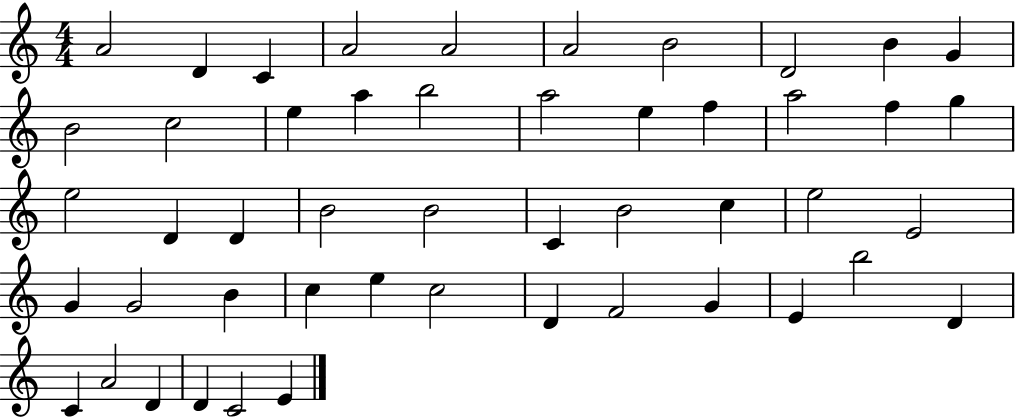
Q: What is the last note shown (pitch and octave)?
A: E4